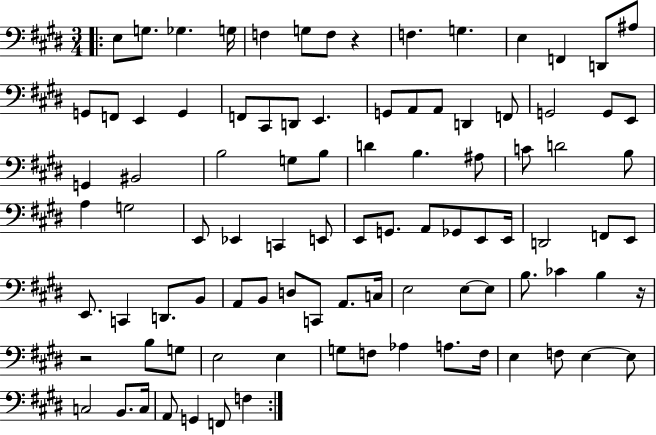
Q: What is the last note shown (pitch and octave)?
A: F3